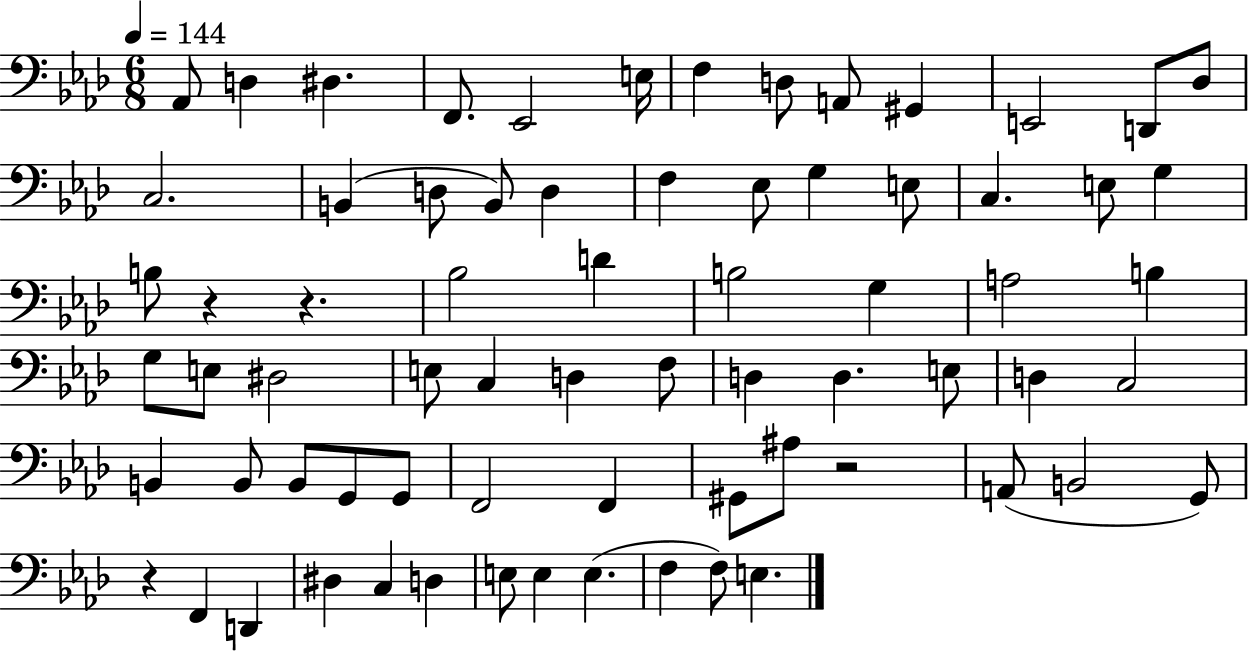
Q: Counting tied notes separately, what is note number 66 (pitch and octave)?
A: F3